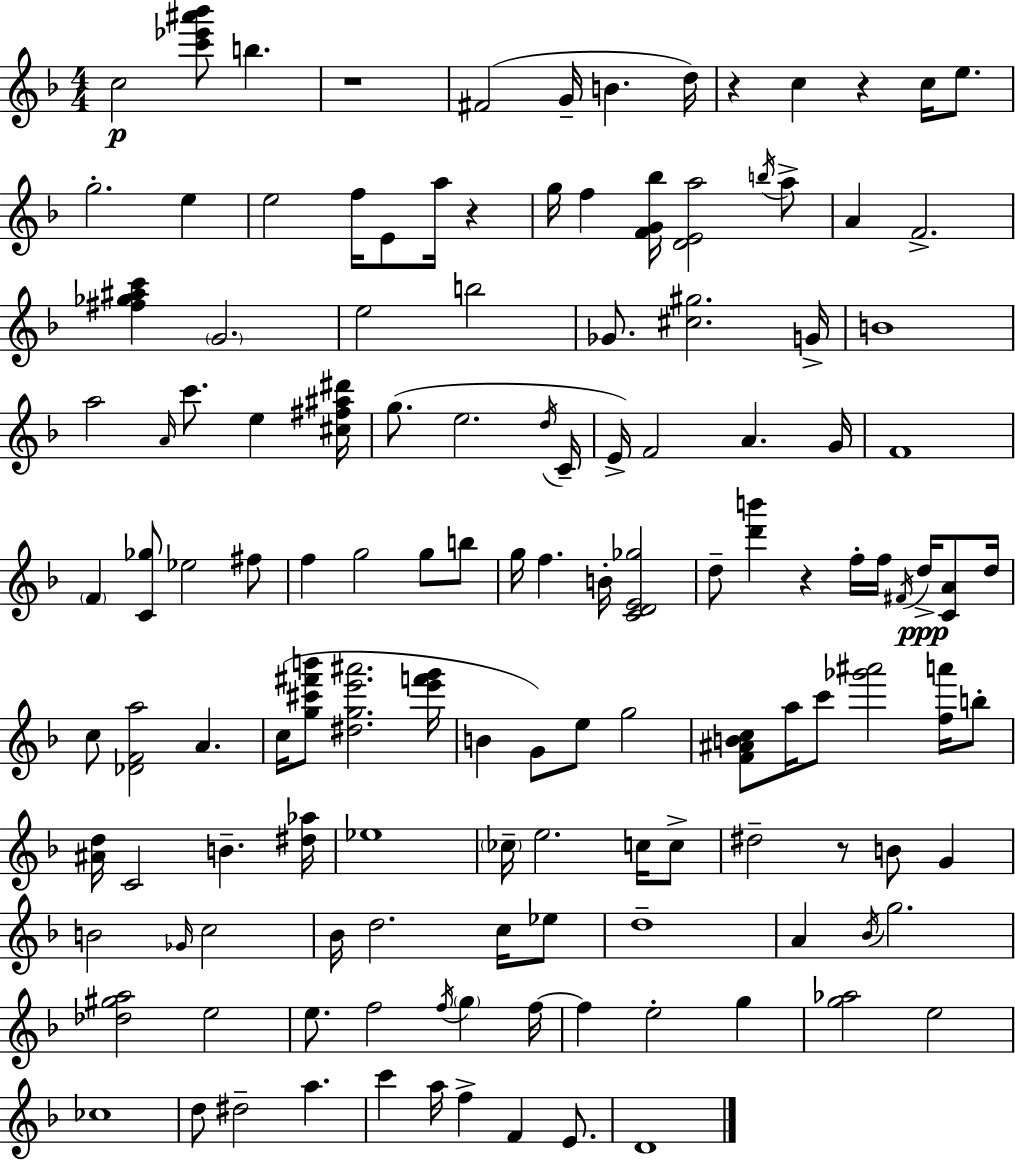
X:1
T:
M:4/4
L:1/8
K:Dm
!p!c4 [c'_e'^a'b'] =b3 | z8 | (^F4 !tenuto!G/2 =B3 d/2) | z2 c2 z2 c/2 e3/2 |
.g6 e2 | e4 f/2 E a/2 z2 | g/2 f2 [FGb]/2 [DEa]4 {/=b/2} !accent!a | A2 !accent!F6 |
[^f_g^ac']2 =G6 | e4 =b4 | _G3/2 [^c^g]6 !accent!=G/2 | =B8 |
a4 {A/2} c'3/2 e2 [^c^f^a^d']/2 | (g3/2 e6 {/d/2} !tenuto!C/2 | !accent!E/2) F4 A3 G/2 | F8 |
F2 [C_g] _e4 ^f | f2 g4 g =b | g/2 f3 .=B/2 [CDE_g]4 | !tenuto!d [d'=b']2 z2 .f/2 f/2 {/^F/2} !ppp!!accent!d/2 [CA] d/2 |
c [_DFa]4 A3 | (c/2 [g^c'^f'=b'] [^dge'^a']6 [e'=f'g']/2 | =B2 G) e g4 | [F^A=Bc] =a/2 c' [_g'^a']4 [f=a']/2 .=b |
[^Ad]/2 C4 !tenuto!=B3 [^d_a]/2 | _e8 | !tenuto!_c/2 e6 =c/2 !accent!=c | !tenuto!^d4 z =B G2 |
=B4 {_G/2} c4 | B/2 d6 c/2 _e | !tenuto!d8 | A2 {/B/2} g6 |
[_d^ga]4 e4 | e3/2 f4 {/f/2} g2 f/2- | f2 .e4 g2 | [g_a]4 e4 |
_c8 | d !tenuto!^d4 a3 | c'2 a/2 !accent!f2 F2 E3/2 | D8 |]